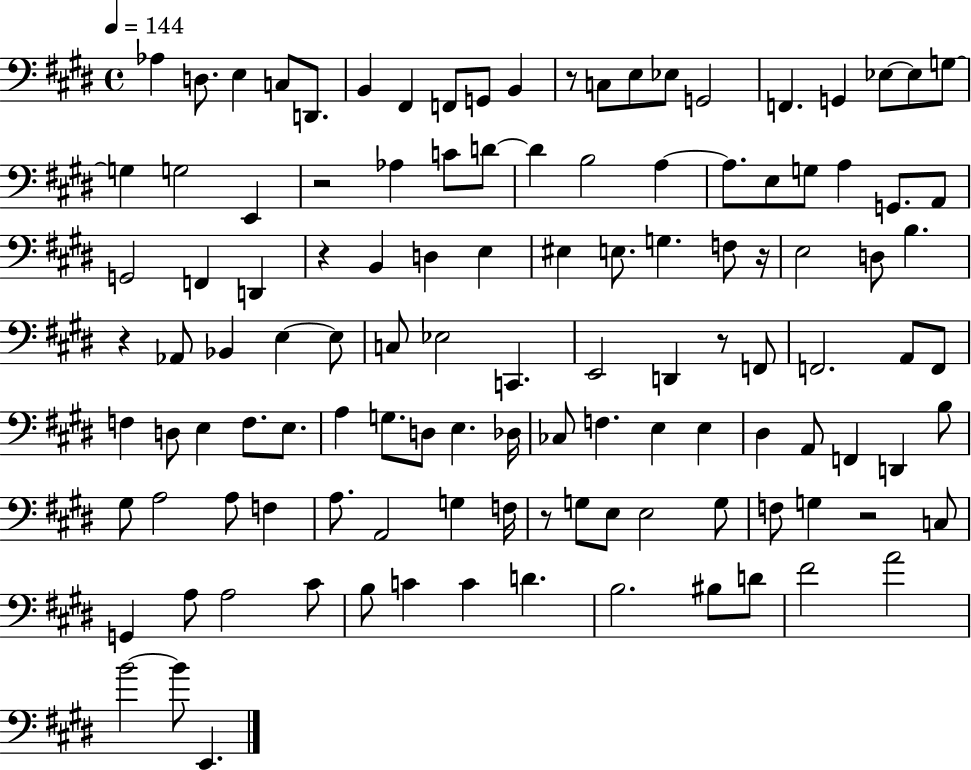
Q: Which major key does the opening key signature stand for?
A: E major